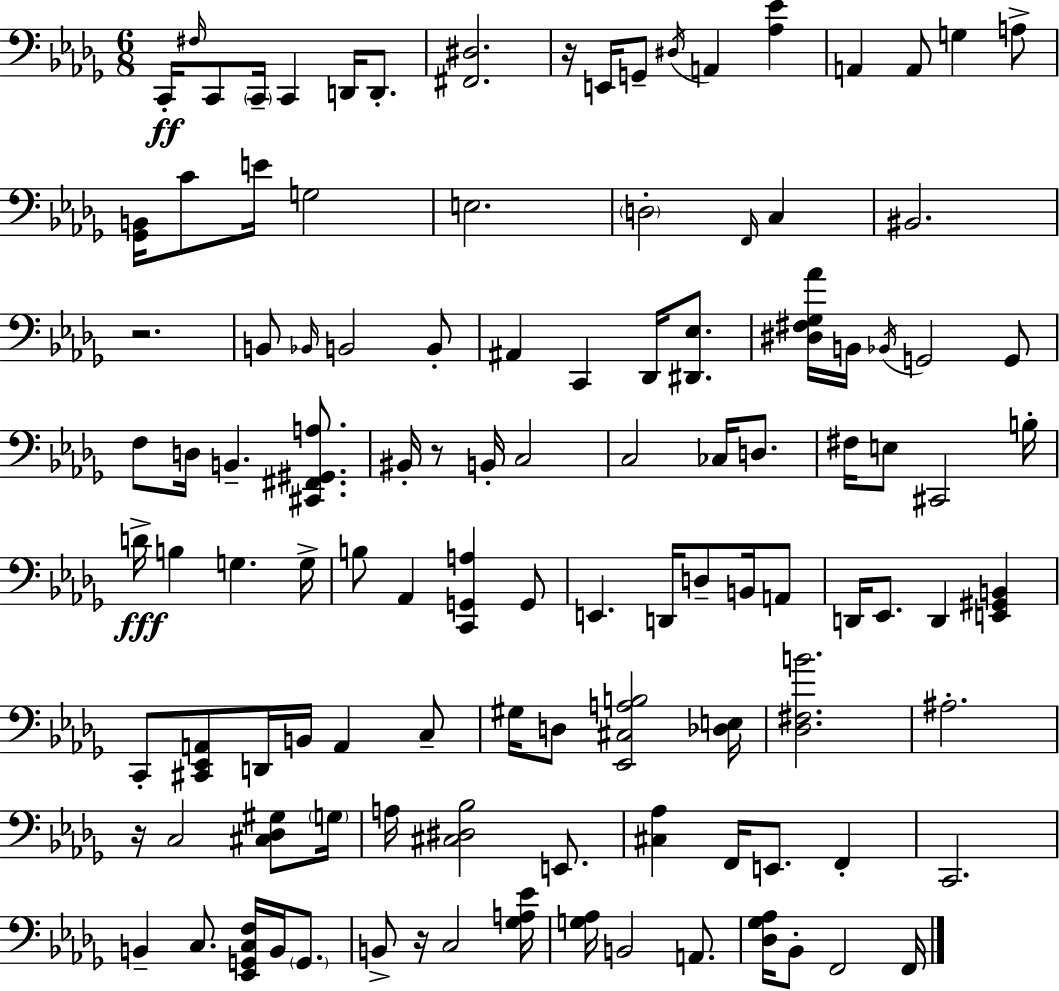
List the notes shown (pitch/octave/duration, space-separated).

C2/s {F#3/s} C2/e C2/s C2/q D2/s D2/e. [F#2,D#3]/h. R/s E2/s G2/e {D#3/s} A2/q [Ab3,Eb4]/q A2/q A2/e G3/q A3/e [Gb2,B2]/s C4/e E4/s G3/h E3/h. D3/h {F2/s} C3/q B#2/h. R/h. B2/e {Bb2/s} B2/h B2/e A#2/q C2/q Db2/s [D#2,Eb3]/e. [D#3,F#3,Gb3,Ab4]/s B2/s {Bb2/s} G2/h G2/e F3/e D3/s B2/q. [C#2,F#2,G#2,A3]/e. B#2/s R/e B2/s C3/h C3/h Cb3/s D3/e. F#3/s E3/e C#2/h B3/s D4/s B3/q G3/q. G3/s B3/e Ab2/q [C2,G2,A3]/q G2/e E2/q. D2/s D3/e B2/s A2/e D2/s Eb2/e. D2/q [E2,G#2,B2]/q C2/e [C#2,Eb2,A2]/e D2/s B2/s A2/q C3/e G#3/s D3/e [Eb2,C#3,A3,B3]/h [Db3,E3]/s [Db3,F#3,B4]/h. A#3/h. R/s C3/h [C#3,Db3,G#3]/e G3/s A3/s [C#3,D#3,Bb3]/h E2/e. [C#3,Ab3]/q F2/s E2/e. F2/q C2/h. B2/q C3/e. [Eb2,G2,C3,F3]/s B2/s G2/e. B2/e R/s C3/h [Gb3,A3,Eb4]/s [G3,Ab3]/s B2/h A2/e. [Db3,Gb3,Ab3]/s Bb2/e F2/h F2/s